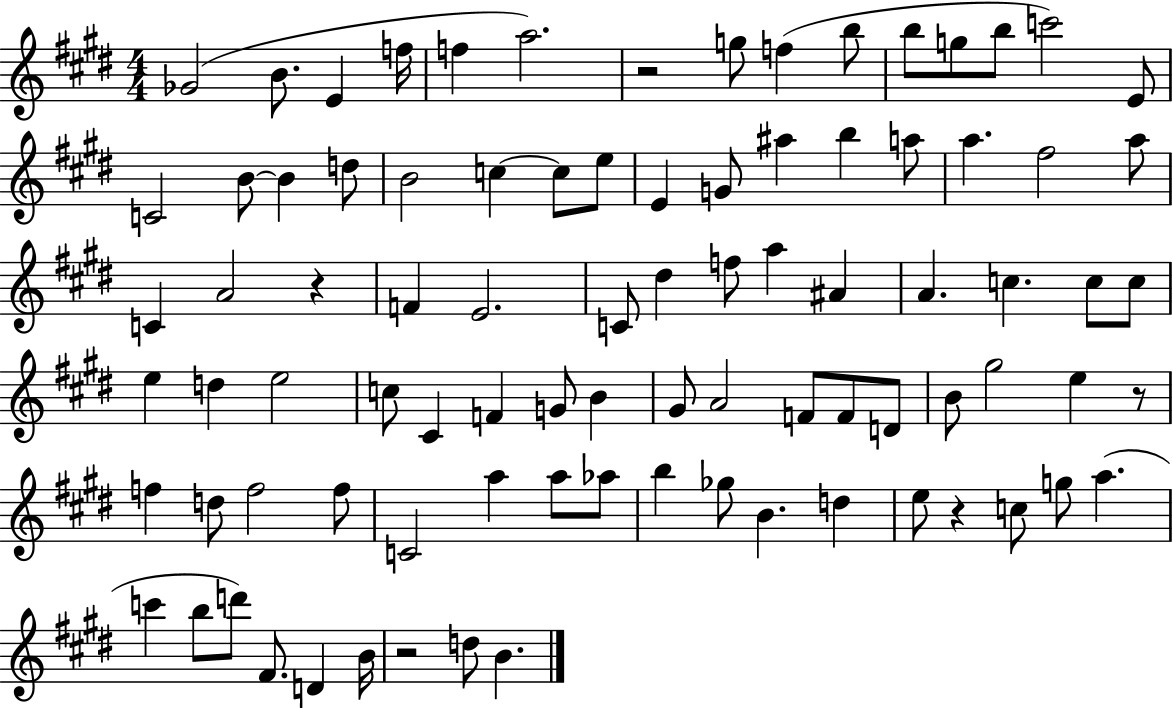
X:1
T:
M:4/4
L:1/8
K:E
(_G4 B3/2 E2 =f/2 | =f2 a6) | z4 =g (=f2 b | b =g b =c'4) E |
=C4 B- B2 =d | B4 =c2- =c e | E2 =G ^a2 b2 =a | a3 f4 a |
=C2 A4 z2 | =F2 E6 | =C d2 =f a2 ^A2 | A3 =c3 =c =c |
e2 =d2 e4 | =c ^C2 =F2 =G B2 | G A4 =F =F =D | B g4 e2 z |
=f2 =d =f4 =f | =C4 a2 a _a | b2 _g B3 =d2 | e z2 =c =g (a3 |
=c'2 b =d') F3/2 =D2 B/2 | z4 =d B3 |]